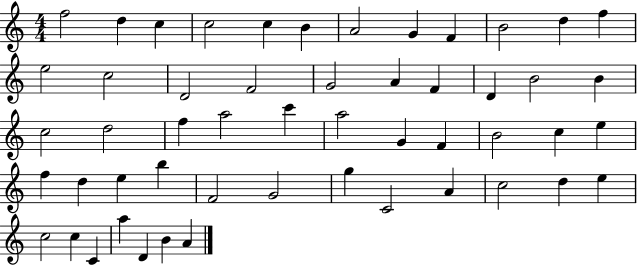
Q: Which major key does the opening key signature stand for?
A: C major